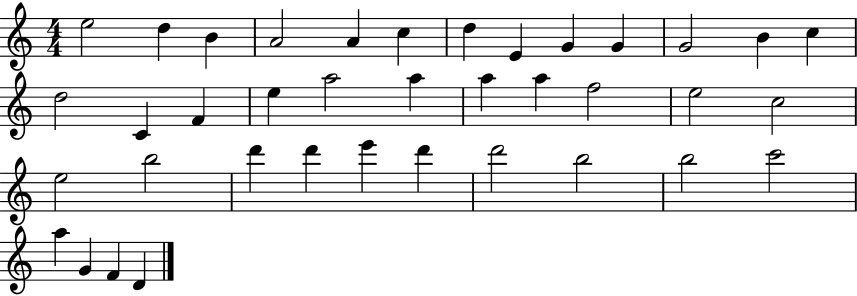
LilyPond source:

{
  \clef treble
  \numericTimeSignature
  \time 4/4
  \key c \major
  e''2 d''4 b'4 | a'2 a'4 c''4 | d''4 e'4 g'4 g'4 | g'2 b'4 c''4 | \break d''2 c'4 f'4 | e''4 a''2 a''4 | a''4 a''4 f''2 | e''2 c''2 | \break e''2 b''2 | d'''4 d'''4 e'''4 d'''4 | d'''2 b''2 | b''2 c'''2 | \break a''4 g'4 f'4 d'4 | \bar "|."
}